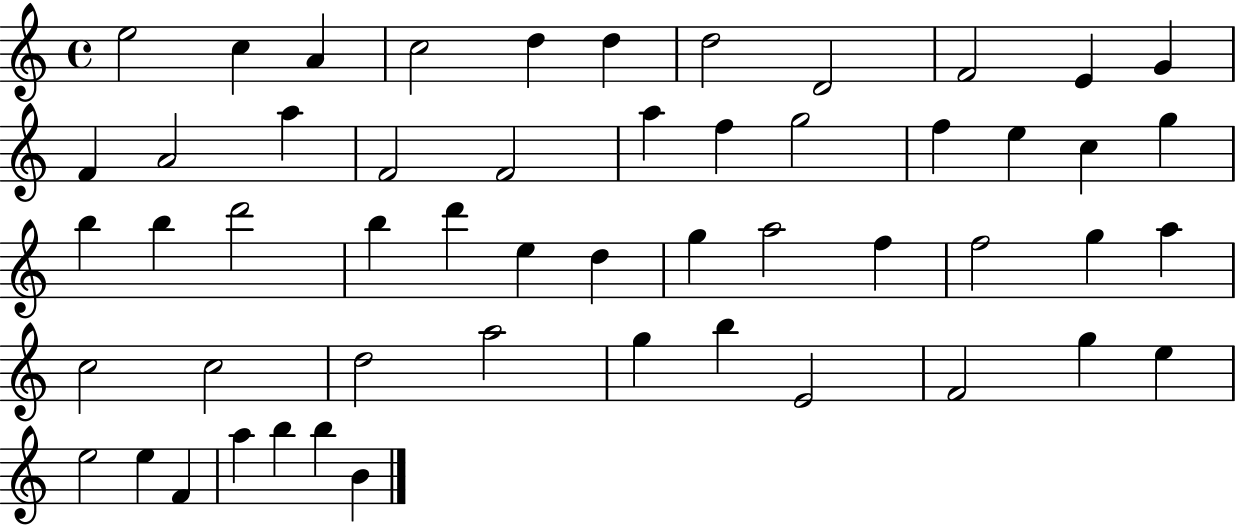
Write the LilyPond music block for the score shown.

{
  \clef treble
  \time 4/4
  \defaultTimeSignature
  \key c \major
  e''2 c''4 a'4 | c''2 d''4 d''4 | d''2 d'2 | f'2 e'4 g'4 | \break f'4 a'2 a''4 | f'2 f'2 | a''4 f''4 g''2 | f''4 e''4 c''4 g''4 | \break b''4 b''4 d'''2 | b''4 d'''4 e''4 d''4 | g''4 a''2 f''4 | f''2 g''4 a''4 | \break c''2 c''2 | d''2 a''2 | g''4 b''4 e'2 | f'2 g''4 e''4 | \break e''2 e''4 f'4 | a''4 b''4 b''4 b'4 | \bar "|."
}